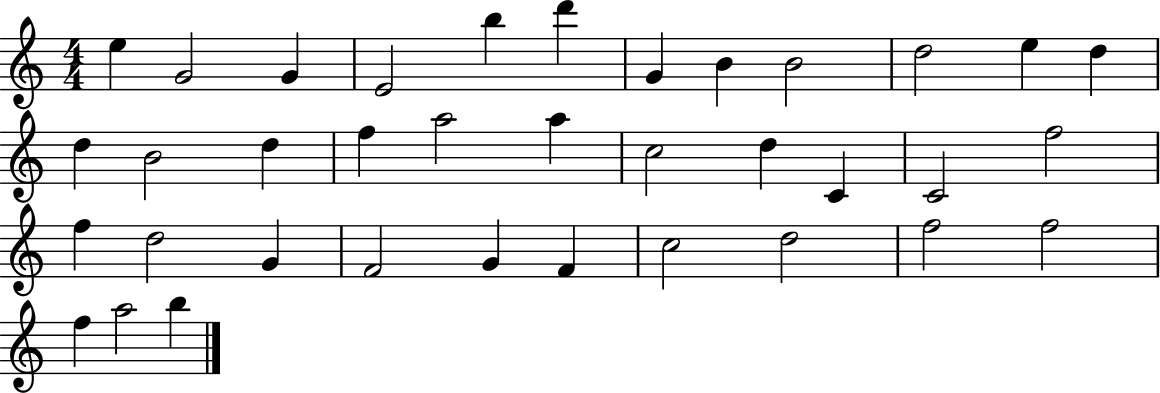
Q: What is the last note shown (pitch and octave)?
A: B5